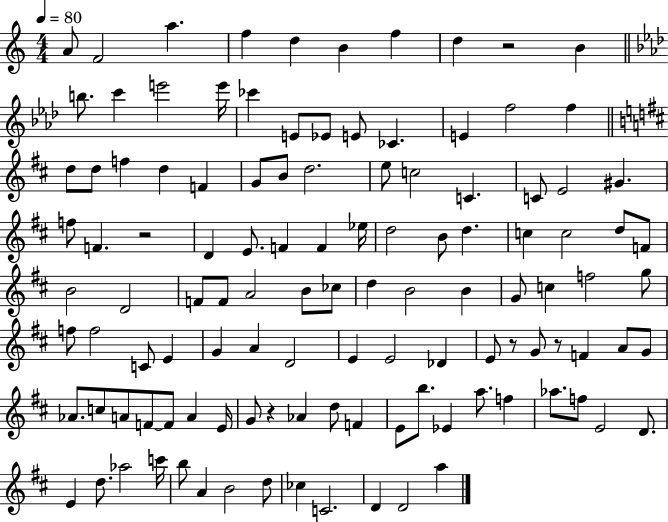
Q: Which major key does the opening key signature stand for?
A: C major